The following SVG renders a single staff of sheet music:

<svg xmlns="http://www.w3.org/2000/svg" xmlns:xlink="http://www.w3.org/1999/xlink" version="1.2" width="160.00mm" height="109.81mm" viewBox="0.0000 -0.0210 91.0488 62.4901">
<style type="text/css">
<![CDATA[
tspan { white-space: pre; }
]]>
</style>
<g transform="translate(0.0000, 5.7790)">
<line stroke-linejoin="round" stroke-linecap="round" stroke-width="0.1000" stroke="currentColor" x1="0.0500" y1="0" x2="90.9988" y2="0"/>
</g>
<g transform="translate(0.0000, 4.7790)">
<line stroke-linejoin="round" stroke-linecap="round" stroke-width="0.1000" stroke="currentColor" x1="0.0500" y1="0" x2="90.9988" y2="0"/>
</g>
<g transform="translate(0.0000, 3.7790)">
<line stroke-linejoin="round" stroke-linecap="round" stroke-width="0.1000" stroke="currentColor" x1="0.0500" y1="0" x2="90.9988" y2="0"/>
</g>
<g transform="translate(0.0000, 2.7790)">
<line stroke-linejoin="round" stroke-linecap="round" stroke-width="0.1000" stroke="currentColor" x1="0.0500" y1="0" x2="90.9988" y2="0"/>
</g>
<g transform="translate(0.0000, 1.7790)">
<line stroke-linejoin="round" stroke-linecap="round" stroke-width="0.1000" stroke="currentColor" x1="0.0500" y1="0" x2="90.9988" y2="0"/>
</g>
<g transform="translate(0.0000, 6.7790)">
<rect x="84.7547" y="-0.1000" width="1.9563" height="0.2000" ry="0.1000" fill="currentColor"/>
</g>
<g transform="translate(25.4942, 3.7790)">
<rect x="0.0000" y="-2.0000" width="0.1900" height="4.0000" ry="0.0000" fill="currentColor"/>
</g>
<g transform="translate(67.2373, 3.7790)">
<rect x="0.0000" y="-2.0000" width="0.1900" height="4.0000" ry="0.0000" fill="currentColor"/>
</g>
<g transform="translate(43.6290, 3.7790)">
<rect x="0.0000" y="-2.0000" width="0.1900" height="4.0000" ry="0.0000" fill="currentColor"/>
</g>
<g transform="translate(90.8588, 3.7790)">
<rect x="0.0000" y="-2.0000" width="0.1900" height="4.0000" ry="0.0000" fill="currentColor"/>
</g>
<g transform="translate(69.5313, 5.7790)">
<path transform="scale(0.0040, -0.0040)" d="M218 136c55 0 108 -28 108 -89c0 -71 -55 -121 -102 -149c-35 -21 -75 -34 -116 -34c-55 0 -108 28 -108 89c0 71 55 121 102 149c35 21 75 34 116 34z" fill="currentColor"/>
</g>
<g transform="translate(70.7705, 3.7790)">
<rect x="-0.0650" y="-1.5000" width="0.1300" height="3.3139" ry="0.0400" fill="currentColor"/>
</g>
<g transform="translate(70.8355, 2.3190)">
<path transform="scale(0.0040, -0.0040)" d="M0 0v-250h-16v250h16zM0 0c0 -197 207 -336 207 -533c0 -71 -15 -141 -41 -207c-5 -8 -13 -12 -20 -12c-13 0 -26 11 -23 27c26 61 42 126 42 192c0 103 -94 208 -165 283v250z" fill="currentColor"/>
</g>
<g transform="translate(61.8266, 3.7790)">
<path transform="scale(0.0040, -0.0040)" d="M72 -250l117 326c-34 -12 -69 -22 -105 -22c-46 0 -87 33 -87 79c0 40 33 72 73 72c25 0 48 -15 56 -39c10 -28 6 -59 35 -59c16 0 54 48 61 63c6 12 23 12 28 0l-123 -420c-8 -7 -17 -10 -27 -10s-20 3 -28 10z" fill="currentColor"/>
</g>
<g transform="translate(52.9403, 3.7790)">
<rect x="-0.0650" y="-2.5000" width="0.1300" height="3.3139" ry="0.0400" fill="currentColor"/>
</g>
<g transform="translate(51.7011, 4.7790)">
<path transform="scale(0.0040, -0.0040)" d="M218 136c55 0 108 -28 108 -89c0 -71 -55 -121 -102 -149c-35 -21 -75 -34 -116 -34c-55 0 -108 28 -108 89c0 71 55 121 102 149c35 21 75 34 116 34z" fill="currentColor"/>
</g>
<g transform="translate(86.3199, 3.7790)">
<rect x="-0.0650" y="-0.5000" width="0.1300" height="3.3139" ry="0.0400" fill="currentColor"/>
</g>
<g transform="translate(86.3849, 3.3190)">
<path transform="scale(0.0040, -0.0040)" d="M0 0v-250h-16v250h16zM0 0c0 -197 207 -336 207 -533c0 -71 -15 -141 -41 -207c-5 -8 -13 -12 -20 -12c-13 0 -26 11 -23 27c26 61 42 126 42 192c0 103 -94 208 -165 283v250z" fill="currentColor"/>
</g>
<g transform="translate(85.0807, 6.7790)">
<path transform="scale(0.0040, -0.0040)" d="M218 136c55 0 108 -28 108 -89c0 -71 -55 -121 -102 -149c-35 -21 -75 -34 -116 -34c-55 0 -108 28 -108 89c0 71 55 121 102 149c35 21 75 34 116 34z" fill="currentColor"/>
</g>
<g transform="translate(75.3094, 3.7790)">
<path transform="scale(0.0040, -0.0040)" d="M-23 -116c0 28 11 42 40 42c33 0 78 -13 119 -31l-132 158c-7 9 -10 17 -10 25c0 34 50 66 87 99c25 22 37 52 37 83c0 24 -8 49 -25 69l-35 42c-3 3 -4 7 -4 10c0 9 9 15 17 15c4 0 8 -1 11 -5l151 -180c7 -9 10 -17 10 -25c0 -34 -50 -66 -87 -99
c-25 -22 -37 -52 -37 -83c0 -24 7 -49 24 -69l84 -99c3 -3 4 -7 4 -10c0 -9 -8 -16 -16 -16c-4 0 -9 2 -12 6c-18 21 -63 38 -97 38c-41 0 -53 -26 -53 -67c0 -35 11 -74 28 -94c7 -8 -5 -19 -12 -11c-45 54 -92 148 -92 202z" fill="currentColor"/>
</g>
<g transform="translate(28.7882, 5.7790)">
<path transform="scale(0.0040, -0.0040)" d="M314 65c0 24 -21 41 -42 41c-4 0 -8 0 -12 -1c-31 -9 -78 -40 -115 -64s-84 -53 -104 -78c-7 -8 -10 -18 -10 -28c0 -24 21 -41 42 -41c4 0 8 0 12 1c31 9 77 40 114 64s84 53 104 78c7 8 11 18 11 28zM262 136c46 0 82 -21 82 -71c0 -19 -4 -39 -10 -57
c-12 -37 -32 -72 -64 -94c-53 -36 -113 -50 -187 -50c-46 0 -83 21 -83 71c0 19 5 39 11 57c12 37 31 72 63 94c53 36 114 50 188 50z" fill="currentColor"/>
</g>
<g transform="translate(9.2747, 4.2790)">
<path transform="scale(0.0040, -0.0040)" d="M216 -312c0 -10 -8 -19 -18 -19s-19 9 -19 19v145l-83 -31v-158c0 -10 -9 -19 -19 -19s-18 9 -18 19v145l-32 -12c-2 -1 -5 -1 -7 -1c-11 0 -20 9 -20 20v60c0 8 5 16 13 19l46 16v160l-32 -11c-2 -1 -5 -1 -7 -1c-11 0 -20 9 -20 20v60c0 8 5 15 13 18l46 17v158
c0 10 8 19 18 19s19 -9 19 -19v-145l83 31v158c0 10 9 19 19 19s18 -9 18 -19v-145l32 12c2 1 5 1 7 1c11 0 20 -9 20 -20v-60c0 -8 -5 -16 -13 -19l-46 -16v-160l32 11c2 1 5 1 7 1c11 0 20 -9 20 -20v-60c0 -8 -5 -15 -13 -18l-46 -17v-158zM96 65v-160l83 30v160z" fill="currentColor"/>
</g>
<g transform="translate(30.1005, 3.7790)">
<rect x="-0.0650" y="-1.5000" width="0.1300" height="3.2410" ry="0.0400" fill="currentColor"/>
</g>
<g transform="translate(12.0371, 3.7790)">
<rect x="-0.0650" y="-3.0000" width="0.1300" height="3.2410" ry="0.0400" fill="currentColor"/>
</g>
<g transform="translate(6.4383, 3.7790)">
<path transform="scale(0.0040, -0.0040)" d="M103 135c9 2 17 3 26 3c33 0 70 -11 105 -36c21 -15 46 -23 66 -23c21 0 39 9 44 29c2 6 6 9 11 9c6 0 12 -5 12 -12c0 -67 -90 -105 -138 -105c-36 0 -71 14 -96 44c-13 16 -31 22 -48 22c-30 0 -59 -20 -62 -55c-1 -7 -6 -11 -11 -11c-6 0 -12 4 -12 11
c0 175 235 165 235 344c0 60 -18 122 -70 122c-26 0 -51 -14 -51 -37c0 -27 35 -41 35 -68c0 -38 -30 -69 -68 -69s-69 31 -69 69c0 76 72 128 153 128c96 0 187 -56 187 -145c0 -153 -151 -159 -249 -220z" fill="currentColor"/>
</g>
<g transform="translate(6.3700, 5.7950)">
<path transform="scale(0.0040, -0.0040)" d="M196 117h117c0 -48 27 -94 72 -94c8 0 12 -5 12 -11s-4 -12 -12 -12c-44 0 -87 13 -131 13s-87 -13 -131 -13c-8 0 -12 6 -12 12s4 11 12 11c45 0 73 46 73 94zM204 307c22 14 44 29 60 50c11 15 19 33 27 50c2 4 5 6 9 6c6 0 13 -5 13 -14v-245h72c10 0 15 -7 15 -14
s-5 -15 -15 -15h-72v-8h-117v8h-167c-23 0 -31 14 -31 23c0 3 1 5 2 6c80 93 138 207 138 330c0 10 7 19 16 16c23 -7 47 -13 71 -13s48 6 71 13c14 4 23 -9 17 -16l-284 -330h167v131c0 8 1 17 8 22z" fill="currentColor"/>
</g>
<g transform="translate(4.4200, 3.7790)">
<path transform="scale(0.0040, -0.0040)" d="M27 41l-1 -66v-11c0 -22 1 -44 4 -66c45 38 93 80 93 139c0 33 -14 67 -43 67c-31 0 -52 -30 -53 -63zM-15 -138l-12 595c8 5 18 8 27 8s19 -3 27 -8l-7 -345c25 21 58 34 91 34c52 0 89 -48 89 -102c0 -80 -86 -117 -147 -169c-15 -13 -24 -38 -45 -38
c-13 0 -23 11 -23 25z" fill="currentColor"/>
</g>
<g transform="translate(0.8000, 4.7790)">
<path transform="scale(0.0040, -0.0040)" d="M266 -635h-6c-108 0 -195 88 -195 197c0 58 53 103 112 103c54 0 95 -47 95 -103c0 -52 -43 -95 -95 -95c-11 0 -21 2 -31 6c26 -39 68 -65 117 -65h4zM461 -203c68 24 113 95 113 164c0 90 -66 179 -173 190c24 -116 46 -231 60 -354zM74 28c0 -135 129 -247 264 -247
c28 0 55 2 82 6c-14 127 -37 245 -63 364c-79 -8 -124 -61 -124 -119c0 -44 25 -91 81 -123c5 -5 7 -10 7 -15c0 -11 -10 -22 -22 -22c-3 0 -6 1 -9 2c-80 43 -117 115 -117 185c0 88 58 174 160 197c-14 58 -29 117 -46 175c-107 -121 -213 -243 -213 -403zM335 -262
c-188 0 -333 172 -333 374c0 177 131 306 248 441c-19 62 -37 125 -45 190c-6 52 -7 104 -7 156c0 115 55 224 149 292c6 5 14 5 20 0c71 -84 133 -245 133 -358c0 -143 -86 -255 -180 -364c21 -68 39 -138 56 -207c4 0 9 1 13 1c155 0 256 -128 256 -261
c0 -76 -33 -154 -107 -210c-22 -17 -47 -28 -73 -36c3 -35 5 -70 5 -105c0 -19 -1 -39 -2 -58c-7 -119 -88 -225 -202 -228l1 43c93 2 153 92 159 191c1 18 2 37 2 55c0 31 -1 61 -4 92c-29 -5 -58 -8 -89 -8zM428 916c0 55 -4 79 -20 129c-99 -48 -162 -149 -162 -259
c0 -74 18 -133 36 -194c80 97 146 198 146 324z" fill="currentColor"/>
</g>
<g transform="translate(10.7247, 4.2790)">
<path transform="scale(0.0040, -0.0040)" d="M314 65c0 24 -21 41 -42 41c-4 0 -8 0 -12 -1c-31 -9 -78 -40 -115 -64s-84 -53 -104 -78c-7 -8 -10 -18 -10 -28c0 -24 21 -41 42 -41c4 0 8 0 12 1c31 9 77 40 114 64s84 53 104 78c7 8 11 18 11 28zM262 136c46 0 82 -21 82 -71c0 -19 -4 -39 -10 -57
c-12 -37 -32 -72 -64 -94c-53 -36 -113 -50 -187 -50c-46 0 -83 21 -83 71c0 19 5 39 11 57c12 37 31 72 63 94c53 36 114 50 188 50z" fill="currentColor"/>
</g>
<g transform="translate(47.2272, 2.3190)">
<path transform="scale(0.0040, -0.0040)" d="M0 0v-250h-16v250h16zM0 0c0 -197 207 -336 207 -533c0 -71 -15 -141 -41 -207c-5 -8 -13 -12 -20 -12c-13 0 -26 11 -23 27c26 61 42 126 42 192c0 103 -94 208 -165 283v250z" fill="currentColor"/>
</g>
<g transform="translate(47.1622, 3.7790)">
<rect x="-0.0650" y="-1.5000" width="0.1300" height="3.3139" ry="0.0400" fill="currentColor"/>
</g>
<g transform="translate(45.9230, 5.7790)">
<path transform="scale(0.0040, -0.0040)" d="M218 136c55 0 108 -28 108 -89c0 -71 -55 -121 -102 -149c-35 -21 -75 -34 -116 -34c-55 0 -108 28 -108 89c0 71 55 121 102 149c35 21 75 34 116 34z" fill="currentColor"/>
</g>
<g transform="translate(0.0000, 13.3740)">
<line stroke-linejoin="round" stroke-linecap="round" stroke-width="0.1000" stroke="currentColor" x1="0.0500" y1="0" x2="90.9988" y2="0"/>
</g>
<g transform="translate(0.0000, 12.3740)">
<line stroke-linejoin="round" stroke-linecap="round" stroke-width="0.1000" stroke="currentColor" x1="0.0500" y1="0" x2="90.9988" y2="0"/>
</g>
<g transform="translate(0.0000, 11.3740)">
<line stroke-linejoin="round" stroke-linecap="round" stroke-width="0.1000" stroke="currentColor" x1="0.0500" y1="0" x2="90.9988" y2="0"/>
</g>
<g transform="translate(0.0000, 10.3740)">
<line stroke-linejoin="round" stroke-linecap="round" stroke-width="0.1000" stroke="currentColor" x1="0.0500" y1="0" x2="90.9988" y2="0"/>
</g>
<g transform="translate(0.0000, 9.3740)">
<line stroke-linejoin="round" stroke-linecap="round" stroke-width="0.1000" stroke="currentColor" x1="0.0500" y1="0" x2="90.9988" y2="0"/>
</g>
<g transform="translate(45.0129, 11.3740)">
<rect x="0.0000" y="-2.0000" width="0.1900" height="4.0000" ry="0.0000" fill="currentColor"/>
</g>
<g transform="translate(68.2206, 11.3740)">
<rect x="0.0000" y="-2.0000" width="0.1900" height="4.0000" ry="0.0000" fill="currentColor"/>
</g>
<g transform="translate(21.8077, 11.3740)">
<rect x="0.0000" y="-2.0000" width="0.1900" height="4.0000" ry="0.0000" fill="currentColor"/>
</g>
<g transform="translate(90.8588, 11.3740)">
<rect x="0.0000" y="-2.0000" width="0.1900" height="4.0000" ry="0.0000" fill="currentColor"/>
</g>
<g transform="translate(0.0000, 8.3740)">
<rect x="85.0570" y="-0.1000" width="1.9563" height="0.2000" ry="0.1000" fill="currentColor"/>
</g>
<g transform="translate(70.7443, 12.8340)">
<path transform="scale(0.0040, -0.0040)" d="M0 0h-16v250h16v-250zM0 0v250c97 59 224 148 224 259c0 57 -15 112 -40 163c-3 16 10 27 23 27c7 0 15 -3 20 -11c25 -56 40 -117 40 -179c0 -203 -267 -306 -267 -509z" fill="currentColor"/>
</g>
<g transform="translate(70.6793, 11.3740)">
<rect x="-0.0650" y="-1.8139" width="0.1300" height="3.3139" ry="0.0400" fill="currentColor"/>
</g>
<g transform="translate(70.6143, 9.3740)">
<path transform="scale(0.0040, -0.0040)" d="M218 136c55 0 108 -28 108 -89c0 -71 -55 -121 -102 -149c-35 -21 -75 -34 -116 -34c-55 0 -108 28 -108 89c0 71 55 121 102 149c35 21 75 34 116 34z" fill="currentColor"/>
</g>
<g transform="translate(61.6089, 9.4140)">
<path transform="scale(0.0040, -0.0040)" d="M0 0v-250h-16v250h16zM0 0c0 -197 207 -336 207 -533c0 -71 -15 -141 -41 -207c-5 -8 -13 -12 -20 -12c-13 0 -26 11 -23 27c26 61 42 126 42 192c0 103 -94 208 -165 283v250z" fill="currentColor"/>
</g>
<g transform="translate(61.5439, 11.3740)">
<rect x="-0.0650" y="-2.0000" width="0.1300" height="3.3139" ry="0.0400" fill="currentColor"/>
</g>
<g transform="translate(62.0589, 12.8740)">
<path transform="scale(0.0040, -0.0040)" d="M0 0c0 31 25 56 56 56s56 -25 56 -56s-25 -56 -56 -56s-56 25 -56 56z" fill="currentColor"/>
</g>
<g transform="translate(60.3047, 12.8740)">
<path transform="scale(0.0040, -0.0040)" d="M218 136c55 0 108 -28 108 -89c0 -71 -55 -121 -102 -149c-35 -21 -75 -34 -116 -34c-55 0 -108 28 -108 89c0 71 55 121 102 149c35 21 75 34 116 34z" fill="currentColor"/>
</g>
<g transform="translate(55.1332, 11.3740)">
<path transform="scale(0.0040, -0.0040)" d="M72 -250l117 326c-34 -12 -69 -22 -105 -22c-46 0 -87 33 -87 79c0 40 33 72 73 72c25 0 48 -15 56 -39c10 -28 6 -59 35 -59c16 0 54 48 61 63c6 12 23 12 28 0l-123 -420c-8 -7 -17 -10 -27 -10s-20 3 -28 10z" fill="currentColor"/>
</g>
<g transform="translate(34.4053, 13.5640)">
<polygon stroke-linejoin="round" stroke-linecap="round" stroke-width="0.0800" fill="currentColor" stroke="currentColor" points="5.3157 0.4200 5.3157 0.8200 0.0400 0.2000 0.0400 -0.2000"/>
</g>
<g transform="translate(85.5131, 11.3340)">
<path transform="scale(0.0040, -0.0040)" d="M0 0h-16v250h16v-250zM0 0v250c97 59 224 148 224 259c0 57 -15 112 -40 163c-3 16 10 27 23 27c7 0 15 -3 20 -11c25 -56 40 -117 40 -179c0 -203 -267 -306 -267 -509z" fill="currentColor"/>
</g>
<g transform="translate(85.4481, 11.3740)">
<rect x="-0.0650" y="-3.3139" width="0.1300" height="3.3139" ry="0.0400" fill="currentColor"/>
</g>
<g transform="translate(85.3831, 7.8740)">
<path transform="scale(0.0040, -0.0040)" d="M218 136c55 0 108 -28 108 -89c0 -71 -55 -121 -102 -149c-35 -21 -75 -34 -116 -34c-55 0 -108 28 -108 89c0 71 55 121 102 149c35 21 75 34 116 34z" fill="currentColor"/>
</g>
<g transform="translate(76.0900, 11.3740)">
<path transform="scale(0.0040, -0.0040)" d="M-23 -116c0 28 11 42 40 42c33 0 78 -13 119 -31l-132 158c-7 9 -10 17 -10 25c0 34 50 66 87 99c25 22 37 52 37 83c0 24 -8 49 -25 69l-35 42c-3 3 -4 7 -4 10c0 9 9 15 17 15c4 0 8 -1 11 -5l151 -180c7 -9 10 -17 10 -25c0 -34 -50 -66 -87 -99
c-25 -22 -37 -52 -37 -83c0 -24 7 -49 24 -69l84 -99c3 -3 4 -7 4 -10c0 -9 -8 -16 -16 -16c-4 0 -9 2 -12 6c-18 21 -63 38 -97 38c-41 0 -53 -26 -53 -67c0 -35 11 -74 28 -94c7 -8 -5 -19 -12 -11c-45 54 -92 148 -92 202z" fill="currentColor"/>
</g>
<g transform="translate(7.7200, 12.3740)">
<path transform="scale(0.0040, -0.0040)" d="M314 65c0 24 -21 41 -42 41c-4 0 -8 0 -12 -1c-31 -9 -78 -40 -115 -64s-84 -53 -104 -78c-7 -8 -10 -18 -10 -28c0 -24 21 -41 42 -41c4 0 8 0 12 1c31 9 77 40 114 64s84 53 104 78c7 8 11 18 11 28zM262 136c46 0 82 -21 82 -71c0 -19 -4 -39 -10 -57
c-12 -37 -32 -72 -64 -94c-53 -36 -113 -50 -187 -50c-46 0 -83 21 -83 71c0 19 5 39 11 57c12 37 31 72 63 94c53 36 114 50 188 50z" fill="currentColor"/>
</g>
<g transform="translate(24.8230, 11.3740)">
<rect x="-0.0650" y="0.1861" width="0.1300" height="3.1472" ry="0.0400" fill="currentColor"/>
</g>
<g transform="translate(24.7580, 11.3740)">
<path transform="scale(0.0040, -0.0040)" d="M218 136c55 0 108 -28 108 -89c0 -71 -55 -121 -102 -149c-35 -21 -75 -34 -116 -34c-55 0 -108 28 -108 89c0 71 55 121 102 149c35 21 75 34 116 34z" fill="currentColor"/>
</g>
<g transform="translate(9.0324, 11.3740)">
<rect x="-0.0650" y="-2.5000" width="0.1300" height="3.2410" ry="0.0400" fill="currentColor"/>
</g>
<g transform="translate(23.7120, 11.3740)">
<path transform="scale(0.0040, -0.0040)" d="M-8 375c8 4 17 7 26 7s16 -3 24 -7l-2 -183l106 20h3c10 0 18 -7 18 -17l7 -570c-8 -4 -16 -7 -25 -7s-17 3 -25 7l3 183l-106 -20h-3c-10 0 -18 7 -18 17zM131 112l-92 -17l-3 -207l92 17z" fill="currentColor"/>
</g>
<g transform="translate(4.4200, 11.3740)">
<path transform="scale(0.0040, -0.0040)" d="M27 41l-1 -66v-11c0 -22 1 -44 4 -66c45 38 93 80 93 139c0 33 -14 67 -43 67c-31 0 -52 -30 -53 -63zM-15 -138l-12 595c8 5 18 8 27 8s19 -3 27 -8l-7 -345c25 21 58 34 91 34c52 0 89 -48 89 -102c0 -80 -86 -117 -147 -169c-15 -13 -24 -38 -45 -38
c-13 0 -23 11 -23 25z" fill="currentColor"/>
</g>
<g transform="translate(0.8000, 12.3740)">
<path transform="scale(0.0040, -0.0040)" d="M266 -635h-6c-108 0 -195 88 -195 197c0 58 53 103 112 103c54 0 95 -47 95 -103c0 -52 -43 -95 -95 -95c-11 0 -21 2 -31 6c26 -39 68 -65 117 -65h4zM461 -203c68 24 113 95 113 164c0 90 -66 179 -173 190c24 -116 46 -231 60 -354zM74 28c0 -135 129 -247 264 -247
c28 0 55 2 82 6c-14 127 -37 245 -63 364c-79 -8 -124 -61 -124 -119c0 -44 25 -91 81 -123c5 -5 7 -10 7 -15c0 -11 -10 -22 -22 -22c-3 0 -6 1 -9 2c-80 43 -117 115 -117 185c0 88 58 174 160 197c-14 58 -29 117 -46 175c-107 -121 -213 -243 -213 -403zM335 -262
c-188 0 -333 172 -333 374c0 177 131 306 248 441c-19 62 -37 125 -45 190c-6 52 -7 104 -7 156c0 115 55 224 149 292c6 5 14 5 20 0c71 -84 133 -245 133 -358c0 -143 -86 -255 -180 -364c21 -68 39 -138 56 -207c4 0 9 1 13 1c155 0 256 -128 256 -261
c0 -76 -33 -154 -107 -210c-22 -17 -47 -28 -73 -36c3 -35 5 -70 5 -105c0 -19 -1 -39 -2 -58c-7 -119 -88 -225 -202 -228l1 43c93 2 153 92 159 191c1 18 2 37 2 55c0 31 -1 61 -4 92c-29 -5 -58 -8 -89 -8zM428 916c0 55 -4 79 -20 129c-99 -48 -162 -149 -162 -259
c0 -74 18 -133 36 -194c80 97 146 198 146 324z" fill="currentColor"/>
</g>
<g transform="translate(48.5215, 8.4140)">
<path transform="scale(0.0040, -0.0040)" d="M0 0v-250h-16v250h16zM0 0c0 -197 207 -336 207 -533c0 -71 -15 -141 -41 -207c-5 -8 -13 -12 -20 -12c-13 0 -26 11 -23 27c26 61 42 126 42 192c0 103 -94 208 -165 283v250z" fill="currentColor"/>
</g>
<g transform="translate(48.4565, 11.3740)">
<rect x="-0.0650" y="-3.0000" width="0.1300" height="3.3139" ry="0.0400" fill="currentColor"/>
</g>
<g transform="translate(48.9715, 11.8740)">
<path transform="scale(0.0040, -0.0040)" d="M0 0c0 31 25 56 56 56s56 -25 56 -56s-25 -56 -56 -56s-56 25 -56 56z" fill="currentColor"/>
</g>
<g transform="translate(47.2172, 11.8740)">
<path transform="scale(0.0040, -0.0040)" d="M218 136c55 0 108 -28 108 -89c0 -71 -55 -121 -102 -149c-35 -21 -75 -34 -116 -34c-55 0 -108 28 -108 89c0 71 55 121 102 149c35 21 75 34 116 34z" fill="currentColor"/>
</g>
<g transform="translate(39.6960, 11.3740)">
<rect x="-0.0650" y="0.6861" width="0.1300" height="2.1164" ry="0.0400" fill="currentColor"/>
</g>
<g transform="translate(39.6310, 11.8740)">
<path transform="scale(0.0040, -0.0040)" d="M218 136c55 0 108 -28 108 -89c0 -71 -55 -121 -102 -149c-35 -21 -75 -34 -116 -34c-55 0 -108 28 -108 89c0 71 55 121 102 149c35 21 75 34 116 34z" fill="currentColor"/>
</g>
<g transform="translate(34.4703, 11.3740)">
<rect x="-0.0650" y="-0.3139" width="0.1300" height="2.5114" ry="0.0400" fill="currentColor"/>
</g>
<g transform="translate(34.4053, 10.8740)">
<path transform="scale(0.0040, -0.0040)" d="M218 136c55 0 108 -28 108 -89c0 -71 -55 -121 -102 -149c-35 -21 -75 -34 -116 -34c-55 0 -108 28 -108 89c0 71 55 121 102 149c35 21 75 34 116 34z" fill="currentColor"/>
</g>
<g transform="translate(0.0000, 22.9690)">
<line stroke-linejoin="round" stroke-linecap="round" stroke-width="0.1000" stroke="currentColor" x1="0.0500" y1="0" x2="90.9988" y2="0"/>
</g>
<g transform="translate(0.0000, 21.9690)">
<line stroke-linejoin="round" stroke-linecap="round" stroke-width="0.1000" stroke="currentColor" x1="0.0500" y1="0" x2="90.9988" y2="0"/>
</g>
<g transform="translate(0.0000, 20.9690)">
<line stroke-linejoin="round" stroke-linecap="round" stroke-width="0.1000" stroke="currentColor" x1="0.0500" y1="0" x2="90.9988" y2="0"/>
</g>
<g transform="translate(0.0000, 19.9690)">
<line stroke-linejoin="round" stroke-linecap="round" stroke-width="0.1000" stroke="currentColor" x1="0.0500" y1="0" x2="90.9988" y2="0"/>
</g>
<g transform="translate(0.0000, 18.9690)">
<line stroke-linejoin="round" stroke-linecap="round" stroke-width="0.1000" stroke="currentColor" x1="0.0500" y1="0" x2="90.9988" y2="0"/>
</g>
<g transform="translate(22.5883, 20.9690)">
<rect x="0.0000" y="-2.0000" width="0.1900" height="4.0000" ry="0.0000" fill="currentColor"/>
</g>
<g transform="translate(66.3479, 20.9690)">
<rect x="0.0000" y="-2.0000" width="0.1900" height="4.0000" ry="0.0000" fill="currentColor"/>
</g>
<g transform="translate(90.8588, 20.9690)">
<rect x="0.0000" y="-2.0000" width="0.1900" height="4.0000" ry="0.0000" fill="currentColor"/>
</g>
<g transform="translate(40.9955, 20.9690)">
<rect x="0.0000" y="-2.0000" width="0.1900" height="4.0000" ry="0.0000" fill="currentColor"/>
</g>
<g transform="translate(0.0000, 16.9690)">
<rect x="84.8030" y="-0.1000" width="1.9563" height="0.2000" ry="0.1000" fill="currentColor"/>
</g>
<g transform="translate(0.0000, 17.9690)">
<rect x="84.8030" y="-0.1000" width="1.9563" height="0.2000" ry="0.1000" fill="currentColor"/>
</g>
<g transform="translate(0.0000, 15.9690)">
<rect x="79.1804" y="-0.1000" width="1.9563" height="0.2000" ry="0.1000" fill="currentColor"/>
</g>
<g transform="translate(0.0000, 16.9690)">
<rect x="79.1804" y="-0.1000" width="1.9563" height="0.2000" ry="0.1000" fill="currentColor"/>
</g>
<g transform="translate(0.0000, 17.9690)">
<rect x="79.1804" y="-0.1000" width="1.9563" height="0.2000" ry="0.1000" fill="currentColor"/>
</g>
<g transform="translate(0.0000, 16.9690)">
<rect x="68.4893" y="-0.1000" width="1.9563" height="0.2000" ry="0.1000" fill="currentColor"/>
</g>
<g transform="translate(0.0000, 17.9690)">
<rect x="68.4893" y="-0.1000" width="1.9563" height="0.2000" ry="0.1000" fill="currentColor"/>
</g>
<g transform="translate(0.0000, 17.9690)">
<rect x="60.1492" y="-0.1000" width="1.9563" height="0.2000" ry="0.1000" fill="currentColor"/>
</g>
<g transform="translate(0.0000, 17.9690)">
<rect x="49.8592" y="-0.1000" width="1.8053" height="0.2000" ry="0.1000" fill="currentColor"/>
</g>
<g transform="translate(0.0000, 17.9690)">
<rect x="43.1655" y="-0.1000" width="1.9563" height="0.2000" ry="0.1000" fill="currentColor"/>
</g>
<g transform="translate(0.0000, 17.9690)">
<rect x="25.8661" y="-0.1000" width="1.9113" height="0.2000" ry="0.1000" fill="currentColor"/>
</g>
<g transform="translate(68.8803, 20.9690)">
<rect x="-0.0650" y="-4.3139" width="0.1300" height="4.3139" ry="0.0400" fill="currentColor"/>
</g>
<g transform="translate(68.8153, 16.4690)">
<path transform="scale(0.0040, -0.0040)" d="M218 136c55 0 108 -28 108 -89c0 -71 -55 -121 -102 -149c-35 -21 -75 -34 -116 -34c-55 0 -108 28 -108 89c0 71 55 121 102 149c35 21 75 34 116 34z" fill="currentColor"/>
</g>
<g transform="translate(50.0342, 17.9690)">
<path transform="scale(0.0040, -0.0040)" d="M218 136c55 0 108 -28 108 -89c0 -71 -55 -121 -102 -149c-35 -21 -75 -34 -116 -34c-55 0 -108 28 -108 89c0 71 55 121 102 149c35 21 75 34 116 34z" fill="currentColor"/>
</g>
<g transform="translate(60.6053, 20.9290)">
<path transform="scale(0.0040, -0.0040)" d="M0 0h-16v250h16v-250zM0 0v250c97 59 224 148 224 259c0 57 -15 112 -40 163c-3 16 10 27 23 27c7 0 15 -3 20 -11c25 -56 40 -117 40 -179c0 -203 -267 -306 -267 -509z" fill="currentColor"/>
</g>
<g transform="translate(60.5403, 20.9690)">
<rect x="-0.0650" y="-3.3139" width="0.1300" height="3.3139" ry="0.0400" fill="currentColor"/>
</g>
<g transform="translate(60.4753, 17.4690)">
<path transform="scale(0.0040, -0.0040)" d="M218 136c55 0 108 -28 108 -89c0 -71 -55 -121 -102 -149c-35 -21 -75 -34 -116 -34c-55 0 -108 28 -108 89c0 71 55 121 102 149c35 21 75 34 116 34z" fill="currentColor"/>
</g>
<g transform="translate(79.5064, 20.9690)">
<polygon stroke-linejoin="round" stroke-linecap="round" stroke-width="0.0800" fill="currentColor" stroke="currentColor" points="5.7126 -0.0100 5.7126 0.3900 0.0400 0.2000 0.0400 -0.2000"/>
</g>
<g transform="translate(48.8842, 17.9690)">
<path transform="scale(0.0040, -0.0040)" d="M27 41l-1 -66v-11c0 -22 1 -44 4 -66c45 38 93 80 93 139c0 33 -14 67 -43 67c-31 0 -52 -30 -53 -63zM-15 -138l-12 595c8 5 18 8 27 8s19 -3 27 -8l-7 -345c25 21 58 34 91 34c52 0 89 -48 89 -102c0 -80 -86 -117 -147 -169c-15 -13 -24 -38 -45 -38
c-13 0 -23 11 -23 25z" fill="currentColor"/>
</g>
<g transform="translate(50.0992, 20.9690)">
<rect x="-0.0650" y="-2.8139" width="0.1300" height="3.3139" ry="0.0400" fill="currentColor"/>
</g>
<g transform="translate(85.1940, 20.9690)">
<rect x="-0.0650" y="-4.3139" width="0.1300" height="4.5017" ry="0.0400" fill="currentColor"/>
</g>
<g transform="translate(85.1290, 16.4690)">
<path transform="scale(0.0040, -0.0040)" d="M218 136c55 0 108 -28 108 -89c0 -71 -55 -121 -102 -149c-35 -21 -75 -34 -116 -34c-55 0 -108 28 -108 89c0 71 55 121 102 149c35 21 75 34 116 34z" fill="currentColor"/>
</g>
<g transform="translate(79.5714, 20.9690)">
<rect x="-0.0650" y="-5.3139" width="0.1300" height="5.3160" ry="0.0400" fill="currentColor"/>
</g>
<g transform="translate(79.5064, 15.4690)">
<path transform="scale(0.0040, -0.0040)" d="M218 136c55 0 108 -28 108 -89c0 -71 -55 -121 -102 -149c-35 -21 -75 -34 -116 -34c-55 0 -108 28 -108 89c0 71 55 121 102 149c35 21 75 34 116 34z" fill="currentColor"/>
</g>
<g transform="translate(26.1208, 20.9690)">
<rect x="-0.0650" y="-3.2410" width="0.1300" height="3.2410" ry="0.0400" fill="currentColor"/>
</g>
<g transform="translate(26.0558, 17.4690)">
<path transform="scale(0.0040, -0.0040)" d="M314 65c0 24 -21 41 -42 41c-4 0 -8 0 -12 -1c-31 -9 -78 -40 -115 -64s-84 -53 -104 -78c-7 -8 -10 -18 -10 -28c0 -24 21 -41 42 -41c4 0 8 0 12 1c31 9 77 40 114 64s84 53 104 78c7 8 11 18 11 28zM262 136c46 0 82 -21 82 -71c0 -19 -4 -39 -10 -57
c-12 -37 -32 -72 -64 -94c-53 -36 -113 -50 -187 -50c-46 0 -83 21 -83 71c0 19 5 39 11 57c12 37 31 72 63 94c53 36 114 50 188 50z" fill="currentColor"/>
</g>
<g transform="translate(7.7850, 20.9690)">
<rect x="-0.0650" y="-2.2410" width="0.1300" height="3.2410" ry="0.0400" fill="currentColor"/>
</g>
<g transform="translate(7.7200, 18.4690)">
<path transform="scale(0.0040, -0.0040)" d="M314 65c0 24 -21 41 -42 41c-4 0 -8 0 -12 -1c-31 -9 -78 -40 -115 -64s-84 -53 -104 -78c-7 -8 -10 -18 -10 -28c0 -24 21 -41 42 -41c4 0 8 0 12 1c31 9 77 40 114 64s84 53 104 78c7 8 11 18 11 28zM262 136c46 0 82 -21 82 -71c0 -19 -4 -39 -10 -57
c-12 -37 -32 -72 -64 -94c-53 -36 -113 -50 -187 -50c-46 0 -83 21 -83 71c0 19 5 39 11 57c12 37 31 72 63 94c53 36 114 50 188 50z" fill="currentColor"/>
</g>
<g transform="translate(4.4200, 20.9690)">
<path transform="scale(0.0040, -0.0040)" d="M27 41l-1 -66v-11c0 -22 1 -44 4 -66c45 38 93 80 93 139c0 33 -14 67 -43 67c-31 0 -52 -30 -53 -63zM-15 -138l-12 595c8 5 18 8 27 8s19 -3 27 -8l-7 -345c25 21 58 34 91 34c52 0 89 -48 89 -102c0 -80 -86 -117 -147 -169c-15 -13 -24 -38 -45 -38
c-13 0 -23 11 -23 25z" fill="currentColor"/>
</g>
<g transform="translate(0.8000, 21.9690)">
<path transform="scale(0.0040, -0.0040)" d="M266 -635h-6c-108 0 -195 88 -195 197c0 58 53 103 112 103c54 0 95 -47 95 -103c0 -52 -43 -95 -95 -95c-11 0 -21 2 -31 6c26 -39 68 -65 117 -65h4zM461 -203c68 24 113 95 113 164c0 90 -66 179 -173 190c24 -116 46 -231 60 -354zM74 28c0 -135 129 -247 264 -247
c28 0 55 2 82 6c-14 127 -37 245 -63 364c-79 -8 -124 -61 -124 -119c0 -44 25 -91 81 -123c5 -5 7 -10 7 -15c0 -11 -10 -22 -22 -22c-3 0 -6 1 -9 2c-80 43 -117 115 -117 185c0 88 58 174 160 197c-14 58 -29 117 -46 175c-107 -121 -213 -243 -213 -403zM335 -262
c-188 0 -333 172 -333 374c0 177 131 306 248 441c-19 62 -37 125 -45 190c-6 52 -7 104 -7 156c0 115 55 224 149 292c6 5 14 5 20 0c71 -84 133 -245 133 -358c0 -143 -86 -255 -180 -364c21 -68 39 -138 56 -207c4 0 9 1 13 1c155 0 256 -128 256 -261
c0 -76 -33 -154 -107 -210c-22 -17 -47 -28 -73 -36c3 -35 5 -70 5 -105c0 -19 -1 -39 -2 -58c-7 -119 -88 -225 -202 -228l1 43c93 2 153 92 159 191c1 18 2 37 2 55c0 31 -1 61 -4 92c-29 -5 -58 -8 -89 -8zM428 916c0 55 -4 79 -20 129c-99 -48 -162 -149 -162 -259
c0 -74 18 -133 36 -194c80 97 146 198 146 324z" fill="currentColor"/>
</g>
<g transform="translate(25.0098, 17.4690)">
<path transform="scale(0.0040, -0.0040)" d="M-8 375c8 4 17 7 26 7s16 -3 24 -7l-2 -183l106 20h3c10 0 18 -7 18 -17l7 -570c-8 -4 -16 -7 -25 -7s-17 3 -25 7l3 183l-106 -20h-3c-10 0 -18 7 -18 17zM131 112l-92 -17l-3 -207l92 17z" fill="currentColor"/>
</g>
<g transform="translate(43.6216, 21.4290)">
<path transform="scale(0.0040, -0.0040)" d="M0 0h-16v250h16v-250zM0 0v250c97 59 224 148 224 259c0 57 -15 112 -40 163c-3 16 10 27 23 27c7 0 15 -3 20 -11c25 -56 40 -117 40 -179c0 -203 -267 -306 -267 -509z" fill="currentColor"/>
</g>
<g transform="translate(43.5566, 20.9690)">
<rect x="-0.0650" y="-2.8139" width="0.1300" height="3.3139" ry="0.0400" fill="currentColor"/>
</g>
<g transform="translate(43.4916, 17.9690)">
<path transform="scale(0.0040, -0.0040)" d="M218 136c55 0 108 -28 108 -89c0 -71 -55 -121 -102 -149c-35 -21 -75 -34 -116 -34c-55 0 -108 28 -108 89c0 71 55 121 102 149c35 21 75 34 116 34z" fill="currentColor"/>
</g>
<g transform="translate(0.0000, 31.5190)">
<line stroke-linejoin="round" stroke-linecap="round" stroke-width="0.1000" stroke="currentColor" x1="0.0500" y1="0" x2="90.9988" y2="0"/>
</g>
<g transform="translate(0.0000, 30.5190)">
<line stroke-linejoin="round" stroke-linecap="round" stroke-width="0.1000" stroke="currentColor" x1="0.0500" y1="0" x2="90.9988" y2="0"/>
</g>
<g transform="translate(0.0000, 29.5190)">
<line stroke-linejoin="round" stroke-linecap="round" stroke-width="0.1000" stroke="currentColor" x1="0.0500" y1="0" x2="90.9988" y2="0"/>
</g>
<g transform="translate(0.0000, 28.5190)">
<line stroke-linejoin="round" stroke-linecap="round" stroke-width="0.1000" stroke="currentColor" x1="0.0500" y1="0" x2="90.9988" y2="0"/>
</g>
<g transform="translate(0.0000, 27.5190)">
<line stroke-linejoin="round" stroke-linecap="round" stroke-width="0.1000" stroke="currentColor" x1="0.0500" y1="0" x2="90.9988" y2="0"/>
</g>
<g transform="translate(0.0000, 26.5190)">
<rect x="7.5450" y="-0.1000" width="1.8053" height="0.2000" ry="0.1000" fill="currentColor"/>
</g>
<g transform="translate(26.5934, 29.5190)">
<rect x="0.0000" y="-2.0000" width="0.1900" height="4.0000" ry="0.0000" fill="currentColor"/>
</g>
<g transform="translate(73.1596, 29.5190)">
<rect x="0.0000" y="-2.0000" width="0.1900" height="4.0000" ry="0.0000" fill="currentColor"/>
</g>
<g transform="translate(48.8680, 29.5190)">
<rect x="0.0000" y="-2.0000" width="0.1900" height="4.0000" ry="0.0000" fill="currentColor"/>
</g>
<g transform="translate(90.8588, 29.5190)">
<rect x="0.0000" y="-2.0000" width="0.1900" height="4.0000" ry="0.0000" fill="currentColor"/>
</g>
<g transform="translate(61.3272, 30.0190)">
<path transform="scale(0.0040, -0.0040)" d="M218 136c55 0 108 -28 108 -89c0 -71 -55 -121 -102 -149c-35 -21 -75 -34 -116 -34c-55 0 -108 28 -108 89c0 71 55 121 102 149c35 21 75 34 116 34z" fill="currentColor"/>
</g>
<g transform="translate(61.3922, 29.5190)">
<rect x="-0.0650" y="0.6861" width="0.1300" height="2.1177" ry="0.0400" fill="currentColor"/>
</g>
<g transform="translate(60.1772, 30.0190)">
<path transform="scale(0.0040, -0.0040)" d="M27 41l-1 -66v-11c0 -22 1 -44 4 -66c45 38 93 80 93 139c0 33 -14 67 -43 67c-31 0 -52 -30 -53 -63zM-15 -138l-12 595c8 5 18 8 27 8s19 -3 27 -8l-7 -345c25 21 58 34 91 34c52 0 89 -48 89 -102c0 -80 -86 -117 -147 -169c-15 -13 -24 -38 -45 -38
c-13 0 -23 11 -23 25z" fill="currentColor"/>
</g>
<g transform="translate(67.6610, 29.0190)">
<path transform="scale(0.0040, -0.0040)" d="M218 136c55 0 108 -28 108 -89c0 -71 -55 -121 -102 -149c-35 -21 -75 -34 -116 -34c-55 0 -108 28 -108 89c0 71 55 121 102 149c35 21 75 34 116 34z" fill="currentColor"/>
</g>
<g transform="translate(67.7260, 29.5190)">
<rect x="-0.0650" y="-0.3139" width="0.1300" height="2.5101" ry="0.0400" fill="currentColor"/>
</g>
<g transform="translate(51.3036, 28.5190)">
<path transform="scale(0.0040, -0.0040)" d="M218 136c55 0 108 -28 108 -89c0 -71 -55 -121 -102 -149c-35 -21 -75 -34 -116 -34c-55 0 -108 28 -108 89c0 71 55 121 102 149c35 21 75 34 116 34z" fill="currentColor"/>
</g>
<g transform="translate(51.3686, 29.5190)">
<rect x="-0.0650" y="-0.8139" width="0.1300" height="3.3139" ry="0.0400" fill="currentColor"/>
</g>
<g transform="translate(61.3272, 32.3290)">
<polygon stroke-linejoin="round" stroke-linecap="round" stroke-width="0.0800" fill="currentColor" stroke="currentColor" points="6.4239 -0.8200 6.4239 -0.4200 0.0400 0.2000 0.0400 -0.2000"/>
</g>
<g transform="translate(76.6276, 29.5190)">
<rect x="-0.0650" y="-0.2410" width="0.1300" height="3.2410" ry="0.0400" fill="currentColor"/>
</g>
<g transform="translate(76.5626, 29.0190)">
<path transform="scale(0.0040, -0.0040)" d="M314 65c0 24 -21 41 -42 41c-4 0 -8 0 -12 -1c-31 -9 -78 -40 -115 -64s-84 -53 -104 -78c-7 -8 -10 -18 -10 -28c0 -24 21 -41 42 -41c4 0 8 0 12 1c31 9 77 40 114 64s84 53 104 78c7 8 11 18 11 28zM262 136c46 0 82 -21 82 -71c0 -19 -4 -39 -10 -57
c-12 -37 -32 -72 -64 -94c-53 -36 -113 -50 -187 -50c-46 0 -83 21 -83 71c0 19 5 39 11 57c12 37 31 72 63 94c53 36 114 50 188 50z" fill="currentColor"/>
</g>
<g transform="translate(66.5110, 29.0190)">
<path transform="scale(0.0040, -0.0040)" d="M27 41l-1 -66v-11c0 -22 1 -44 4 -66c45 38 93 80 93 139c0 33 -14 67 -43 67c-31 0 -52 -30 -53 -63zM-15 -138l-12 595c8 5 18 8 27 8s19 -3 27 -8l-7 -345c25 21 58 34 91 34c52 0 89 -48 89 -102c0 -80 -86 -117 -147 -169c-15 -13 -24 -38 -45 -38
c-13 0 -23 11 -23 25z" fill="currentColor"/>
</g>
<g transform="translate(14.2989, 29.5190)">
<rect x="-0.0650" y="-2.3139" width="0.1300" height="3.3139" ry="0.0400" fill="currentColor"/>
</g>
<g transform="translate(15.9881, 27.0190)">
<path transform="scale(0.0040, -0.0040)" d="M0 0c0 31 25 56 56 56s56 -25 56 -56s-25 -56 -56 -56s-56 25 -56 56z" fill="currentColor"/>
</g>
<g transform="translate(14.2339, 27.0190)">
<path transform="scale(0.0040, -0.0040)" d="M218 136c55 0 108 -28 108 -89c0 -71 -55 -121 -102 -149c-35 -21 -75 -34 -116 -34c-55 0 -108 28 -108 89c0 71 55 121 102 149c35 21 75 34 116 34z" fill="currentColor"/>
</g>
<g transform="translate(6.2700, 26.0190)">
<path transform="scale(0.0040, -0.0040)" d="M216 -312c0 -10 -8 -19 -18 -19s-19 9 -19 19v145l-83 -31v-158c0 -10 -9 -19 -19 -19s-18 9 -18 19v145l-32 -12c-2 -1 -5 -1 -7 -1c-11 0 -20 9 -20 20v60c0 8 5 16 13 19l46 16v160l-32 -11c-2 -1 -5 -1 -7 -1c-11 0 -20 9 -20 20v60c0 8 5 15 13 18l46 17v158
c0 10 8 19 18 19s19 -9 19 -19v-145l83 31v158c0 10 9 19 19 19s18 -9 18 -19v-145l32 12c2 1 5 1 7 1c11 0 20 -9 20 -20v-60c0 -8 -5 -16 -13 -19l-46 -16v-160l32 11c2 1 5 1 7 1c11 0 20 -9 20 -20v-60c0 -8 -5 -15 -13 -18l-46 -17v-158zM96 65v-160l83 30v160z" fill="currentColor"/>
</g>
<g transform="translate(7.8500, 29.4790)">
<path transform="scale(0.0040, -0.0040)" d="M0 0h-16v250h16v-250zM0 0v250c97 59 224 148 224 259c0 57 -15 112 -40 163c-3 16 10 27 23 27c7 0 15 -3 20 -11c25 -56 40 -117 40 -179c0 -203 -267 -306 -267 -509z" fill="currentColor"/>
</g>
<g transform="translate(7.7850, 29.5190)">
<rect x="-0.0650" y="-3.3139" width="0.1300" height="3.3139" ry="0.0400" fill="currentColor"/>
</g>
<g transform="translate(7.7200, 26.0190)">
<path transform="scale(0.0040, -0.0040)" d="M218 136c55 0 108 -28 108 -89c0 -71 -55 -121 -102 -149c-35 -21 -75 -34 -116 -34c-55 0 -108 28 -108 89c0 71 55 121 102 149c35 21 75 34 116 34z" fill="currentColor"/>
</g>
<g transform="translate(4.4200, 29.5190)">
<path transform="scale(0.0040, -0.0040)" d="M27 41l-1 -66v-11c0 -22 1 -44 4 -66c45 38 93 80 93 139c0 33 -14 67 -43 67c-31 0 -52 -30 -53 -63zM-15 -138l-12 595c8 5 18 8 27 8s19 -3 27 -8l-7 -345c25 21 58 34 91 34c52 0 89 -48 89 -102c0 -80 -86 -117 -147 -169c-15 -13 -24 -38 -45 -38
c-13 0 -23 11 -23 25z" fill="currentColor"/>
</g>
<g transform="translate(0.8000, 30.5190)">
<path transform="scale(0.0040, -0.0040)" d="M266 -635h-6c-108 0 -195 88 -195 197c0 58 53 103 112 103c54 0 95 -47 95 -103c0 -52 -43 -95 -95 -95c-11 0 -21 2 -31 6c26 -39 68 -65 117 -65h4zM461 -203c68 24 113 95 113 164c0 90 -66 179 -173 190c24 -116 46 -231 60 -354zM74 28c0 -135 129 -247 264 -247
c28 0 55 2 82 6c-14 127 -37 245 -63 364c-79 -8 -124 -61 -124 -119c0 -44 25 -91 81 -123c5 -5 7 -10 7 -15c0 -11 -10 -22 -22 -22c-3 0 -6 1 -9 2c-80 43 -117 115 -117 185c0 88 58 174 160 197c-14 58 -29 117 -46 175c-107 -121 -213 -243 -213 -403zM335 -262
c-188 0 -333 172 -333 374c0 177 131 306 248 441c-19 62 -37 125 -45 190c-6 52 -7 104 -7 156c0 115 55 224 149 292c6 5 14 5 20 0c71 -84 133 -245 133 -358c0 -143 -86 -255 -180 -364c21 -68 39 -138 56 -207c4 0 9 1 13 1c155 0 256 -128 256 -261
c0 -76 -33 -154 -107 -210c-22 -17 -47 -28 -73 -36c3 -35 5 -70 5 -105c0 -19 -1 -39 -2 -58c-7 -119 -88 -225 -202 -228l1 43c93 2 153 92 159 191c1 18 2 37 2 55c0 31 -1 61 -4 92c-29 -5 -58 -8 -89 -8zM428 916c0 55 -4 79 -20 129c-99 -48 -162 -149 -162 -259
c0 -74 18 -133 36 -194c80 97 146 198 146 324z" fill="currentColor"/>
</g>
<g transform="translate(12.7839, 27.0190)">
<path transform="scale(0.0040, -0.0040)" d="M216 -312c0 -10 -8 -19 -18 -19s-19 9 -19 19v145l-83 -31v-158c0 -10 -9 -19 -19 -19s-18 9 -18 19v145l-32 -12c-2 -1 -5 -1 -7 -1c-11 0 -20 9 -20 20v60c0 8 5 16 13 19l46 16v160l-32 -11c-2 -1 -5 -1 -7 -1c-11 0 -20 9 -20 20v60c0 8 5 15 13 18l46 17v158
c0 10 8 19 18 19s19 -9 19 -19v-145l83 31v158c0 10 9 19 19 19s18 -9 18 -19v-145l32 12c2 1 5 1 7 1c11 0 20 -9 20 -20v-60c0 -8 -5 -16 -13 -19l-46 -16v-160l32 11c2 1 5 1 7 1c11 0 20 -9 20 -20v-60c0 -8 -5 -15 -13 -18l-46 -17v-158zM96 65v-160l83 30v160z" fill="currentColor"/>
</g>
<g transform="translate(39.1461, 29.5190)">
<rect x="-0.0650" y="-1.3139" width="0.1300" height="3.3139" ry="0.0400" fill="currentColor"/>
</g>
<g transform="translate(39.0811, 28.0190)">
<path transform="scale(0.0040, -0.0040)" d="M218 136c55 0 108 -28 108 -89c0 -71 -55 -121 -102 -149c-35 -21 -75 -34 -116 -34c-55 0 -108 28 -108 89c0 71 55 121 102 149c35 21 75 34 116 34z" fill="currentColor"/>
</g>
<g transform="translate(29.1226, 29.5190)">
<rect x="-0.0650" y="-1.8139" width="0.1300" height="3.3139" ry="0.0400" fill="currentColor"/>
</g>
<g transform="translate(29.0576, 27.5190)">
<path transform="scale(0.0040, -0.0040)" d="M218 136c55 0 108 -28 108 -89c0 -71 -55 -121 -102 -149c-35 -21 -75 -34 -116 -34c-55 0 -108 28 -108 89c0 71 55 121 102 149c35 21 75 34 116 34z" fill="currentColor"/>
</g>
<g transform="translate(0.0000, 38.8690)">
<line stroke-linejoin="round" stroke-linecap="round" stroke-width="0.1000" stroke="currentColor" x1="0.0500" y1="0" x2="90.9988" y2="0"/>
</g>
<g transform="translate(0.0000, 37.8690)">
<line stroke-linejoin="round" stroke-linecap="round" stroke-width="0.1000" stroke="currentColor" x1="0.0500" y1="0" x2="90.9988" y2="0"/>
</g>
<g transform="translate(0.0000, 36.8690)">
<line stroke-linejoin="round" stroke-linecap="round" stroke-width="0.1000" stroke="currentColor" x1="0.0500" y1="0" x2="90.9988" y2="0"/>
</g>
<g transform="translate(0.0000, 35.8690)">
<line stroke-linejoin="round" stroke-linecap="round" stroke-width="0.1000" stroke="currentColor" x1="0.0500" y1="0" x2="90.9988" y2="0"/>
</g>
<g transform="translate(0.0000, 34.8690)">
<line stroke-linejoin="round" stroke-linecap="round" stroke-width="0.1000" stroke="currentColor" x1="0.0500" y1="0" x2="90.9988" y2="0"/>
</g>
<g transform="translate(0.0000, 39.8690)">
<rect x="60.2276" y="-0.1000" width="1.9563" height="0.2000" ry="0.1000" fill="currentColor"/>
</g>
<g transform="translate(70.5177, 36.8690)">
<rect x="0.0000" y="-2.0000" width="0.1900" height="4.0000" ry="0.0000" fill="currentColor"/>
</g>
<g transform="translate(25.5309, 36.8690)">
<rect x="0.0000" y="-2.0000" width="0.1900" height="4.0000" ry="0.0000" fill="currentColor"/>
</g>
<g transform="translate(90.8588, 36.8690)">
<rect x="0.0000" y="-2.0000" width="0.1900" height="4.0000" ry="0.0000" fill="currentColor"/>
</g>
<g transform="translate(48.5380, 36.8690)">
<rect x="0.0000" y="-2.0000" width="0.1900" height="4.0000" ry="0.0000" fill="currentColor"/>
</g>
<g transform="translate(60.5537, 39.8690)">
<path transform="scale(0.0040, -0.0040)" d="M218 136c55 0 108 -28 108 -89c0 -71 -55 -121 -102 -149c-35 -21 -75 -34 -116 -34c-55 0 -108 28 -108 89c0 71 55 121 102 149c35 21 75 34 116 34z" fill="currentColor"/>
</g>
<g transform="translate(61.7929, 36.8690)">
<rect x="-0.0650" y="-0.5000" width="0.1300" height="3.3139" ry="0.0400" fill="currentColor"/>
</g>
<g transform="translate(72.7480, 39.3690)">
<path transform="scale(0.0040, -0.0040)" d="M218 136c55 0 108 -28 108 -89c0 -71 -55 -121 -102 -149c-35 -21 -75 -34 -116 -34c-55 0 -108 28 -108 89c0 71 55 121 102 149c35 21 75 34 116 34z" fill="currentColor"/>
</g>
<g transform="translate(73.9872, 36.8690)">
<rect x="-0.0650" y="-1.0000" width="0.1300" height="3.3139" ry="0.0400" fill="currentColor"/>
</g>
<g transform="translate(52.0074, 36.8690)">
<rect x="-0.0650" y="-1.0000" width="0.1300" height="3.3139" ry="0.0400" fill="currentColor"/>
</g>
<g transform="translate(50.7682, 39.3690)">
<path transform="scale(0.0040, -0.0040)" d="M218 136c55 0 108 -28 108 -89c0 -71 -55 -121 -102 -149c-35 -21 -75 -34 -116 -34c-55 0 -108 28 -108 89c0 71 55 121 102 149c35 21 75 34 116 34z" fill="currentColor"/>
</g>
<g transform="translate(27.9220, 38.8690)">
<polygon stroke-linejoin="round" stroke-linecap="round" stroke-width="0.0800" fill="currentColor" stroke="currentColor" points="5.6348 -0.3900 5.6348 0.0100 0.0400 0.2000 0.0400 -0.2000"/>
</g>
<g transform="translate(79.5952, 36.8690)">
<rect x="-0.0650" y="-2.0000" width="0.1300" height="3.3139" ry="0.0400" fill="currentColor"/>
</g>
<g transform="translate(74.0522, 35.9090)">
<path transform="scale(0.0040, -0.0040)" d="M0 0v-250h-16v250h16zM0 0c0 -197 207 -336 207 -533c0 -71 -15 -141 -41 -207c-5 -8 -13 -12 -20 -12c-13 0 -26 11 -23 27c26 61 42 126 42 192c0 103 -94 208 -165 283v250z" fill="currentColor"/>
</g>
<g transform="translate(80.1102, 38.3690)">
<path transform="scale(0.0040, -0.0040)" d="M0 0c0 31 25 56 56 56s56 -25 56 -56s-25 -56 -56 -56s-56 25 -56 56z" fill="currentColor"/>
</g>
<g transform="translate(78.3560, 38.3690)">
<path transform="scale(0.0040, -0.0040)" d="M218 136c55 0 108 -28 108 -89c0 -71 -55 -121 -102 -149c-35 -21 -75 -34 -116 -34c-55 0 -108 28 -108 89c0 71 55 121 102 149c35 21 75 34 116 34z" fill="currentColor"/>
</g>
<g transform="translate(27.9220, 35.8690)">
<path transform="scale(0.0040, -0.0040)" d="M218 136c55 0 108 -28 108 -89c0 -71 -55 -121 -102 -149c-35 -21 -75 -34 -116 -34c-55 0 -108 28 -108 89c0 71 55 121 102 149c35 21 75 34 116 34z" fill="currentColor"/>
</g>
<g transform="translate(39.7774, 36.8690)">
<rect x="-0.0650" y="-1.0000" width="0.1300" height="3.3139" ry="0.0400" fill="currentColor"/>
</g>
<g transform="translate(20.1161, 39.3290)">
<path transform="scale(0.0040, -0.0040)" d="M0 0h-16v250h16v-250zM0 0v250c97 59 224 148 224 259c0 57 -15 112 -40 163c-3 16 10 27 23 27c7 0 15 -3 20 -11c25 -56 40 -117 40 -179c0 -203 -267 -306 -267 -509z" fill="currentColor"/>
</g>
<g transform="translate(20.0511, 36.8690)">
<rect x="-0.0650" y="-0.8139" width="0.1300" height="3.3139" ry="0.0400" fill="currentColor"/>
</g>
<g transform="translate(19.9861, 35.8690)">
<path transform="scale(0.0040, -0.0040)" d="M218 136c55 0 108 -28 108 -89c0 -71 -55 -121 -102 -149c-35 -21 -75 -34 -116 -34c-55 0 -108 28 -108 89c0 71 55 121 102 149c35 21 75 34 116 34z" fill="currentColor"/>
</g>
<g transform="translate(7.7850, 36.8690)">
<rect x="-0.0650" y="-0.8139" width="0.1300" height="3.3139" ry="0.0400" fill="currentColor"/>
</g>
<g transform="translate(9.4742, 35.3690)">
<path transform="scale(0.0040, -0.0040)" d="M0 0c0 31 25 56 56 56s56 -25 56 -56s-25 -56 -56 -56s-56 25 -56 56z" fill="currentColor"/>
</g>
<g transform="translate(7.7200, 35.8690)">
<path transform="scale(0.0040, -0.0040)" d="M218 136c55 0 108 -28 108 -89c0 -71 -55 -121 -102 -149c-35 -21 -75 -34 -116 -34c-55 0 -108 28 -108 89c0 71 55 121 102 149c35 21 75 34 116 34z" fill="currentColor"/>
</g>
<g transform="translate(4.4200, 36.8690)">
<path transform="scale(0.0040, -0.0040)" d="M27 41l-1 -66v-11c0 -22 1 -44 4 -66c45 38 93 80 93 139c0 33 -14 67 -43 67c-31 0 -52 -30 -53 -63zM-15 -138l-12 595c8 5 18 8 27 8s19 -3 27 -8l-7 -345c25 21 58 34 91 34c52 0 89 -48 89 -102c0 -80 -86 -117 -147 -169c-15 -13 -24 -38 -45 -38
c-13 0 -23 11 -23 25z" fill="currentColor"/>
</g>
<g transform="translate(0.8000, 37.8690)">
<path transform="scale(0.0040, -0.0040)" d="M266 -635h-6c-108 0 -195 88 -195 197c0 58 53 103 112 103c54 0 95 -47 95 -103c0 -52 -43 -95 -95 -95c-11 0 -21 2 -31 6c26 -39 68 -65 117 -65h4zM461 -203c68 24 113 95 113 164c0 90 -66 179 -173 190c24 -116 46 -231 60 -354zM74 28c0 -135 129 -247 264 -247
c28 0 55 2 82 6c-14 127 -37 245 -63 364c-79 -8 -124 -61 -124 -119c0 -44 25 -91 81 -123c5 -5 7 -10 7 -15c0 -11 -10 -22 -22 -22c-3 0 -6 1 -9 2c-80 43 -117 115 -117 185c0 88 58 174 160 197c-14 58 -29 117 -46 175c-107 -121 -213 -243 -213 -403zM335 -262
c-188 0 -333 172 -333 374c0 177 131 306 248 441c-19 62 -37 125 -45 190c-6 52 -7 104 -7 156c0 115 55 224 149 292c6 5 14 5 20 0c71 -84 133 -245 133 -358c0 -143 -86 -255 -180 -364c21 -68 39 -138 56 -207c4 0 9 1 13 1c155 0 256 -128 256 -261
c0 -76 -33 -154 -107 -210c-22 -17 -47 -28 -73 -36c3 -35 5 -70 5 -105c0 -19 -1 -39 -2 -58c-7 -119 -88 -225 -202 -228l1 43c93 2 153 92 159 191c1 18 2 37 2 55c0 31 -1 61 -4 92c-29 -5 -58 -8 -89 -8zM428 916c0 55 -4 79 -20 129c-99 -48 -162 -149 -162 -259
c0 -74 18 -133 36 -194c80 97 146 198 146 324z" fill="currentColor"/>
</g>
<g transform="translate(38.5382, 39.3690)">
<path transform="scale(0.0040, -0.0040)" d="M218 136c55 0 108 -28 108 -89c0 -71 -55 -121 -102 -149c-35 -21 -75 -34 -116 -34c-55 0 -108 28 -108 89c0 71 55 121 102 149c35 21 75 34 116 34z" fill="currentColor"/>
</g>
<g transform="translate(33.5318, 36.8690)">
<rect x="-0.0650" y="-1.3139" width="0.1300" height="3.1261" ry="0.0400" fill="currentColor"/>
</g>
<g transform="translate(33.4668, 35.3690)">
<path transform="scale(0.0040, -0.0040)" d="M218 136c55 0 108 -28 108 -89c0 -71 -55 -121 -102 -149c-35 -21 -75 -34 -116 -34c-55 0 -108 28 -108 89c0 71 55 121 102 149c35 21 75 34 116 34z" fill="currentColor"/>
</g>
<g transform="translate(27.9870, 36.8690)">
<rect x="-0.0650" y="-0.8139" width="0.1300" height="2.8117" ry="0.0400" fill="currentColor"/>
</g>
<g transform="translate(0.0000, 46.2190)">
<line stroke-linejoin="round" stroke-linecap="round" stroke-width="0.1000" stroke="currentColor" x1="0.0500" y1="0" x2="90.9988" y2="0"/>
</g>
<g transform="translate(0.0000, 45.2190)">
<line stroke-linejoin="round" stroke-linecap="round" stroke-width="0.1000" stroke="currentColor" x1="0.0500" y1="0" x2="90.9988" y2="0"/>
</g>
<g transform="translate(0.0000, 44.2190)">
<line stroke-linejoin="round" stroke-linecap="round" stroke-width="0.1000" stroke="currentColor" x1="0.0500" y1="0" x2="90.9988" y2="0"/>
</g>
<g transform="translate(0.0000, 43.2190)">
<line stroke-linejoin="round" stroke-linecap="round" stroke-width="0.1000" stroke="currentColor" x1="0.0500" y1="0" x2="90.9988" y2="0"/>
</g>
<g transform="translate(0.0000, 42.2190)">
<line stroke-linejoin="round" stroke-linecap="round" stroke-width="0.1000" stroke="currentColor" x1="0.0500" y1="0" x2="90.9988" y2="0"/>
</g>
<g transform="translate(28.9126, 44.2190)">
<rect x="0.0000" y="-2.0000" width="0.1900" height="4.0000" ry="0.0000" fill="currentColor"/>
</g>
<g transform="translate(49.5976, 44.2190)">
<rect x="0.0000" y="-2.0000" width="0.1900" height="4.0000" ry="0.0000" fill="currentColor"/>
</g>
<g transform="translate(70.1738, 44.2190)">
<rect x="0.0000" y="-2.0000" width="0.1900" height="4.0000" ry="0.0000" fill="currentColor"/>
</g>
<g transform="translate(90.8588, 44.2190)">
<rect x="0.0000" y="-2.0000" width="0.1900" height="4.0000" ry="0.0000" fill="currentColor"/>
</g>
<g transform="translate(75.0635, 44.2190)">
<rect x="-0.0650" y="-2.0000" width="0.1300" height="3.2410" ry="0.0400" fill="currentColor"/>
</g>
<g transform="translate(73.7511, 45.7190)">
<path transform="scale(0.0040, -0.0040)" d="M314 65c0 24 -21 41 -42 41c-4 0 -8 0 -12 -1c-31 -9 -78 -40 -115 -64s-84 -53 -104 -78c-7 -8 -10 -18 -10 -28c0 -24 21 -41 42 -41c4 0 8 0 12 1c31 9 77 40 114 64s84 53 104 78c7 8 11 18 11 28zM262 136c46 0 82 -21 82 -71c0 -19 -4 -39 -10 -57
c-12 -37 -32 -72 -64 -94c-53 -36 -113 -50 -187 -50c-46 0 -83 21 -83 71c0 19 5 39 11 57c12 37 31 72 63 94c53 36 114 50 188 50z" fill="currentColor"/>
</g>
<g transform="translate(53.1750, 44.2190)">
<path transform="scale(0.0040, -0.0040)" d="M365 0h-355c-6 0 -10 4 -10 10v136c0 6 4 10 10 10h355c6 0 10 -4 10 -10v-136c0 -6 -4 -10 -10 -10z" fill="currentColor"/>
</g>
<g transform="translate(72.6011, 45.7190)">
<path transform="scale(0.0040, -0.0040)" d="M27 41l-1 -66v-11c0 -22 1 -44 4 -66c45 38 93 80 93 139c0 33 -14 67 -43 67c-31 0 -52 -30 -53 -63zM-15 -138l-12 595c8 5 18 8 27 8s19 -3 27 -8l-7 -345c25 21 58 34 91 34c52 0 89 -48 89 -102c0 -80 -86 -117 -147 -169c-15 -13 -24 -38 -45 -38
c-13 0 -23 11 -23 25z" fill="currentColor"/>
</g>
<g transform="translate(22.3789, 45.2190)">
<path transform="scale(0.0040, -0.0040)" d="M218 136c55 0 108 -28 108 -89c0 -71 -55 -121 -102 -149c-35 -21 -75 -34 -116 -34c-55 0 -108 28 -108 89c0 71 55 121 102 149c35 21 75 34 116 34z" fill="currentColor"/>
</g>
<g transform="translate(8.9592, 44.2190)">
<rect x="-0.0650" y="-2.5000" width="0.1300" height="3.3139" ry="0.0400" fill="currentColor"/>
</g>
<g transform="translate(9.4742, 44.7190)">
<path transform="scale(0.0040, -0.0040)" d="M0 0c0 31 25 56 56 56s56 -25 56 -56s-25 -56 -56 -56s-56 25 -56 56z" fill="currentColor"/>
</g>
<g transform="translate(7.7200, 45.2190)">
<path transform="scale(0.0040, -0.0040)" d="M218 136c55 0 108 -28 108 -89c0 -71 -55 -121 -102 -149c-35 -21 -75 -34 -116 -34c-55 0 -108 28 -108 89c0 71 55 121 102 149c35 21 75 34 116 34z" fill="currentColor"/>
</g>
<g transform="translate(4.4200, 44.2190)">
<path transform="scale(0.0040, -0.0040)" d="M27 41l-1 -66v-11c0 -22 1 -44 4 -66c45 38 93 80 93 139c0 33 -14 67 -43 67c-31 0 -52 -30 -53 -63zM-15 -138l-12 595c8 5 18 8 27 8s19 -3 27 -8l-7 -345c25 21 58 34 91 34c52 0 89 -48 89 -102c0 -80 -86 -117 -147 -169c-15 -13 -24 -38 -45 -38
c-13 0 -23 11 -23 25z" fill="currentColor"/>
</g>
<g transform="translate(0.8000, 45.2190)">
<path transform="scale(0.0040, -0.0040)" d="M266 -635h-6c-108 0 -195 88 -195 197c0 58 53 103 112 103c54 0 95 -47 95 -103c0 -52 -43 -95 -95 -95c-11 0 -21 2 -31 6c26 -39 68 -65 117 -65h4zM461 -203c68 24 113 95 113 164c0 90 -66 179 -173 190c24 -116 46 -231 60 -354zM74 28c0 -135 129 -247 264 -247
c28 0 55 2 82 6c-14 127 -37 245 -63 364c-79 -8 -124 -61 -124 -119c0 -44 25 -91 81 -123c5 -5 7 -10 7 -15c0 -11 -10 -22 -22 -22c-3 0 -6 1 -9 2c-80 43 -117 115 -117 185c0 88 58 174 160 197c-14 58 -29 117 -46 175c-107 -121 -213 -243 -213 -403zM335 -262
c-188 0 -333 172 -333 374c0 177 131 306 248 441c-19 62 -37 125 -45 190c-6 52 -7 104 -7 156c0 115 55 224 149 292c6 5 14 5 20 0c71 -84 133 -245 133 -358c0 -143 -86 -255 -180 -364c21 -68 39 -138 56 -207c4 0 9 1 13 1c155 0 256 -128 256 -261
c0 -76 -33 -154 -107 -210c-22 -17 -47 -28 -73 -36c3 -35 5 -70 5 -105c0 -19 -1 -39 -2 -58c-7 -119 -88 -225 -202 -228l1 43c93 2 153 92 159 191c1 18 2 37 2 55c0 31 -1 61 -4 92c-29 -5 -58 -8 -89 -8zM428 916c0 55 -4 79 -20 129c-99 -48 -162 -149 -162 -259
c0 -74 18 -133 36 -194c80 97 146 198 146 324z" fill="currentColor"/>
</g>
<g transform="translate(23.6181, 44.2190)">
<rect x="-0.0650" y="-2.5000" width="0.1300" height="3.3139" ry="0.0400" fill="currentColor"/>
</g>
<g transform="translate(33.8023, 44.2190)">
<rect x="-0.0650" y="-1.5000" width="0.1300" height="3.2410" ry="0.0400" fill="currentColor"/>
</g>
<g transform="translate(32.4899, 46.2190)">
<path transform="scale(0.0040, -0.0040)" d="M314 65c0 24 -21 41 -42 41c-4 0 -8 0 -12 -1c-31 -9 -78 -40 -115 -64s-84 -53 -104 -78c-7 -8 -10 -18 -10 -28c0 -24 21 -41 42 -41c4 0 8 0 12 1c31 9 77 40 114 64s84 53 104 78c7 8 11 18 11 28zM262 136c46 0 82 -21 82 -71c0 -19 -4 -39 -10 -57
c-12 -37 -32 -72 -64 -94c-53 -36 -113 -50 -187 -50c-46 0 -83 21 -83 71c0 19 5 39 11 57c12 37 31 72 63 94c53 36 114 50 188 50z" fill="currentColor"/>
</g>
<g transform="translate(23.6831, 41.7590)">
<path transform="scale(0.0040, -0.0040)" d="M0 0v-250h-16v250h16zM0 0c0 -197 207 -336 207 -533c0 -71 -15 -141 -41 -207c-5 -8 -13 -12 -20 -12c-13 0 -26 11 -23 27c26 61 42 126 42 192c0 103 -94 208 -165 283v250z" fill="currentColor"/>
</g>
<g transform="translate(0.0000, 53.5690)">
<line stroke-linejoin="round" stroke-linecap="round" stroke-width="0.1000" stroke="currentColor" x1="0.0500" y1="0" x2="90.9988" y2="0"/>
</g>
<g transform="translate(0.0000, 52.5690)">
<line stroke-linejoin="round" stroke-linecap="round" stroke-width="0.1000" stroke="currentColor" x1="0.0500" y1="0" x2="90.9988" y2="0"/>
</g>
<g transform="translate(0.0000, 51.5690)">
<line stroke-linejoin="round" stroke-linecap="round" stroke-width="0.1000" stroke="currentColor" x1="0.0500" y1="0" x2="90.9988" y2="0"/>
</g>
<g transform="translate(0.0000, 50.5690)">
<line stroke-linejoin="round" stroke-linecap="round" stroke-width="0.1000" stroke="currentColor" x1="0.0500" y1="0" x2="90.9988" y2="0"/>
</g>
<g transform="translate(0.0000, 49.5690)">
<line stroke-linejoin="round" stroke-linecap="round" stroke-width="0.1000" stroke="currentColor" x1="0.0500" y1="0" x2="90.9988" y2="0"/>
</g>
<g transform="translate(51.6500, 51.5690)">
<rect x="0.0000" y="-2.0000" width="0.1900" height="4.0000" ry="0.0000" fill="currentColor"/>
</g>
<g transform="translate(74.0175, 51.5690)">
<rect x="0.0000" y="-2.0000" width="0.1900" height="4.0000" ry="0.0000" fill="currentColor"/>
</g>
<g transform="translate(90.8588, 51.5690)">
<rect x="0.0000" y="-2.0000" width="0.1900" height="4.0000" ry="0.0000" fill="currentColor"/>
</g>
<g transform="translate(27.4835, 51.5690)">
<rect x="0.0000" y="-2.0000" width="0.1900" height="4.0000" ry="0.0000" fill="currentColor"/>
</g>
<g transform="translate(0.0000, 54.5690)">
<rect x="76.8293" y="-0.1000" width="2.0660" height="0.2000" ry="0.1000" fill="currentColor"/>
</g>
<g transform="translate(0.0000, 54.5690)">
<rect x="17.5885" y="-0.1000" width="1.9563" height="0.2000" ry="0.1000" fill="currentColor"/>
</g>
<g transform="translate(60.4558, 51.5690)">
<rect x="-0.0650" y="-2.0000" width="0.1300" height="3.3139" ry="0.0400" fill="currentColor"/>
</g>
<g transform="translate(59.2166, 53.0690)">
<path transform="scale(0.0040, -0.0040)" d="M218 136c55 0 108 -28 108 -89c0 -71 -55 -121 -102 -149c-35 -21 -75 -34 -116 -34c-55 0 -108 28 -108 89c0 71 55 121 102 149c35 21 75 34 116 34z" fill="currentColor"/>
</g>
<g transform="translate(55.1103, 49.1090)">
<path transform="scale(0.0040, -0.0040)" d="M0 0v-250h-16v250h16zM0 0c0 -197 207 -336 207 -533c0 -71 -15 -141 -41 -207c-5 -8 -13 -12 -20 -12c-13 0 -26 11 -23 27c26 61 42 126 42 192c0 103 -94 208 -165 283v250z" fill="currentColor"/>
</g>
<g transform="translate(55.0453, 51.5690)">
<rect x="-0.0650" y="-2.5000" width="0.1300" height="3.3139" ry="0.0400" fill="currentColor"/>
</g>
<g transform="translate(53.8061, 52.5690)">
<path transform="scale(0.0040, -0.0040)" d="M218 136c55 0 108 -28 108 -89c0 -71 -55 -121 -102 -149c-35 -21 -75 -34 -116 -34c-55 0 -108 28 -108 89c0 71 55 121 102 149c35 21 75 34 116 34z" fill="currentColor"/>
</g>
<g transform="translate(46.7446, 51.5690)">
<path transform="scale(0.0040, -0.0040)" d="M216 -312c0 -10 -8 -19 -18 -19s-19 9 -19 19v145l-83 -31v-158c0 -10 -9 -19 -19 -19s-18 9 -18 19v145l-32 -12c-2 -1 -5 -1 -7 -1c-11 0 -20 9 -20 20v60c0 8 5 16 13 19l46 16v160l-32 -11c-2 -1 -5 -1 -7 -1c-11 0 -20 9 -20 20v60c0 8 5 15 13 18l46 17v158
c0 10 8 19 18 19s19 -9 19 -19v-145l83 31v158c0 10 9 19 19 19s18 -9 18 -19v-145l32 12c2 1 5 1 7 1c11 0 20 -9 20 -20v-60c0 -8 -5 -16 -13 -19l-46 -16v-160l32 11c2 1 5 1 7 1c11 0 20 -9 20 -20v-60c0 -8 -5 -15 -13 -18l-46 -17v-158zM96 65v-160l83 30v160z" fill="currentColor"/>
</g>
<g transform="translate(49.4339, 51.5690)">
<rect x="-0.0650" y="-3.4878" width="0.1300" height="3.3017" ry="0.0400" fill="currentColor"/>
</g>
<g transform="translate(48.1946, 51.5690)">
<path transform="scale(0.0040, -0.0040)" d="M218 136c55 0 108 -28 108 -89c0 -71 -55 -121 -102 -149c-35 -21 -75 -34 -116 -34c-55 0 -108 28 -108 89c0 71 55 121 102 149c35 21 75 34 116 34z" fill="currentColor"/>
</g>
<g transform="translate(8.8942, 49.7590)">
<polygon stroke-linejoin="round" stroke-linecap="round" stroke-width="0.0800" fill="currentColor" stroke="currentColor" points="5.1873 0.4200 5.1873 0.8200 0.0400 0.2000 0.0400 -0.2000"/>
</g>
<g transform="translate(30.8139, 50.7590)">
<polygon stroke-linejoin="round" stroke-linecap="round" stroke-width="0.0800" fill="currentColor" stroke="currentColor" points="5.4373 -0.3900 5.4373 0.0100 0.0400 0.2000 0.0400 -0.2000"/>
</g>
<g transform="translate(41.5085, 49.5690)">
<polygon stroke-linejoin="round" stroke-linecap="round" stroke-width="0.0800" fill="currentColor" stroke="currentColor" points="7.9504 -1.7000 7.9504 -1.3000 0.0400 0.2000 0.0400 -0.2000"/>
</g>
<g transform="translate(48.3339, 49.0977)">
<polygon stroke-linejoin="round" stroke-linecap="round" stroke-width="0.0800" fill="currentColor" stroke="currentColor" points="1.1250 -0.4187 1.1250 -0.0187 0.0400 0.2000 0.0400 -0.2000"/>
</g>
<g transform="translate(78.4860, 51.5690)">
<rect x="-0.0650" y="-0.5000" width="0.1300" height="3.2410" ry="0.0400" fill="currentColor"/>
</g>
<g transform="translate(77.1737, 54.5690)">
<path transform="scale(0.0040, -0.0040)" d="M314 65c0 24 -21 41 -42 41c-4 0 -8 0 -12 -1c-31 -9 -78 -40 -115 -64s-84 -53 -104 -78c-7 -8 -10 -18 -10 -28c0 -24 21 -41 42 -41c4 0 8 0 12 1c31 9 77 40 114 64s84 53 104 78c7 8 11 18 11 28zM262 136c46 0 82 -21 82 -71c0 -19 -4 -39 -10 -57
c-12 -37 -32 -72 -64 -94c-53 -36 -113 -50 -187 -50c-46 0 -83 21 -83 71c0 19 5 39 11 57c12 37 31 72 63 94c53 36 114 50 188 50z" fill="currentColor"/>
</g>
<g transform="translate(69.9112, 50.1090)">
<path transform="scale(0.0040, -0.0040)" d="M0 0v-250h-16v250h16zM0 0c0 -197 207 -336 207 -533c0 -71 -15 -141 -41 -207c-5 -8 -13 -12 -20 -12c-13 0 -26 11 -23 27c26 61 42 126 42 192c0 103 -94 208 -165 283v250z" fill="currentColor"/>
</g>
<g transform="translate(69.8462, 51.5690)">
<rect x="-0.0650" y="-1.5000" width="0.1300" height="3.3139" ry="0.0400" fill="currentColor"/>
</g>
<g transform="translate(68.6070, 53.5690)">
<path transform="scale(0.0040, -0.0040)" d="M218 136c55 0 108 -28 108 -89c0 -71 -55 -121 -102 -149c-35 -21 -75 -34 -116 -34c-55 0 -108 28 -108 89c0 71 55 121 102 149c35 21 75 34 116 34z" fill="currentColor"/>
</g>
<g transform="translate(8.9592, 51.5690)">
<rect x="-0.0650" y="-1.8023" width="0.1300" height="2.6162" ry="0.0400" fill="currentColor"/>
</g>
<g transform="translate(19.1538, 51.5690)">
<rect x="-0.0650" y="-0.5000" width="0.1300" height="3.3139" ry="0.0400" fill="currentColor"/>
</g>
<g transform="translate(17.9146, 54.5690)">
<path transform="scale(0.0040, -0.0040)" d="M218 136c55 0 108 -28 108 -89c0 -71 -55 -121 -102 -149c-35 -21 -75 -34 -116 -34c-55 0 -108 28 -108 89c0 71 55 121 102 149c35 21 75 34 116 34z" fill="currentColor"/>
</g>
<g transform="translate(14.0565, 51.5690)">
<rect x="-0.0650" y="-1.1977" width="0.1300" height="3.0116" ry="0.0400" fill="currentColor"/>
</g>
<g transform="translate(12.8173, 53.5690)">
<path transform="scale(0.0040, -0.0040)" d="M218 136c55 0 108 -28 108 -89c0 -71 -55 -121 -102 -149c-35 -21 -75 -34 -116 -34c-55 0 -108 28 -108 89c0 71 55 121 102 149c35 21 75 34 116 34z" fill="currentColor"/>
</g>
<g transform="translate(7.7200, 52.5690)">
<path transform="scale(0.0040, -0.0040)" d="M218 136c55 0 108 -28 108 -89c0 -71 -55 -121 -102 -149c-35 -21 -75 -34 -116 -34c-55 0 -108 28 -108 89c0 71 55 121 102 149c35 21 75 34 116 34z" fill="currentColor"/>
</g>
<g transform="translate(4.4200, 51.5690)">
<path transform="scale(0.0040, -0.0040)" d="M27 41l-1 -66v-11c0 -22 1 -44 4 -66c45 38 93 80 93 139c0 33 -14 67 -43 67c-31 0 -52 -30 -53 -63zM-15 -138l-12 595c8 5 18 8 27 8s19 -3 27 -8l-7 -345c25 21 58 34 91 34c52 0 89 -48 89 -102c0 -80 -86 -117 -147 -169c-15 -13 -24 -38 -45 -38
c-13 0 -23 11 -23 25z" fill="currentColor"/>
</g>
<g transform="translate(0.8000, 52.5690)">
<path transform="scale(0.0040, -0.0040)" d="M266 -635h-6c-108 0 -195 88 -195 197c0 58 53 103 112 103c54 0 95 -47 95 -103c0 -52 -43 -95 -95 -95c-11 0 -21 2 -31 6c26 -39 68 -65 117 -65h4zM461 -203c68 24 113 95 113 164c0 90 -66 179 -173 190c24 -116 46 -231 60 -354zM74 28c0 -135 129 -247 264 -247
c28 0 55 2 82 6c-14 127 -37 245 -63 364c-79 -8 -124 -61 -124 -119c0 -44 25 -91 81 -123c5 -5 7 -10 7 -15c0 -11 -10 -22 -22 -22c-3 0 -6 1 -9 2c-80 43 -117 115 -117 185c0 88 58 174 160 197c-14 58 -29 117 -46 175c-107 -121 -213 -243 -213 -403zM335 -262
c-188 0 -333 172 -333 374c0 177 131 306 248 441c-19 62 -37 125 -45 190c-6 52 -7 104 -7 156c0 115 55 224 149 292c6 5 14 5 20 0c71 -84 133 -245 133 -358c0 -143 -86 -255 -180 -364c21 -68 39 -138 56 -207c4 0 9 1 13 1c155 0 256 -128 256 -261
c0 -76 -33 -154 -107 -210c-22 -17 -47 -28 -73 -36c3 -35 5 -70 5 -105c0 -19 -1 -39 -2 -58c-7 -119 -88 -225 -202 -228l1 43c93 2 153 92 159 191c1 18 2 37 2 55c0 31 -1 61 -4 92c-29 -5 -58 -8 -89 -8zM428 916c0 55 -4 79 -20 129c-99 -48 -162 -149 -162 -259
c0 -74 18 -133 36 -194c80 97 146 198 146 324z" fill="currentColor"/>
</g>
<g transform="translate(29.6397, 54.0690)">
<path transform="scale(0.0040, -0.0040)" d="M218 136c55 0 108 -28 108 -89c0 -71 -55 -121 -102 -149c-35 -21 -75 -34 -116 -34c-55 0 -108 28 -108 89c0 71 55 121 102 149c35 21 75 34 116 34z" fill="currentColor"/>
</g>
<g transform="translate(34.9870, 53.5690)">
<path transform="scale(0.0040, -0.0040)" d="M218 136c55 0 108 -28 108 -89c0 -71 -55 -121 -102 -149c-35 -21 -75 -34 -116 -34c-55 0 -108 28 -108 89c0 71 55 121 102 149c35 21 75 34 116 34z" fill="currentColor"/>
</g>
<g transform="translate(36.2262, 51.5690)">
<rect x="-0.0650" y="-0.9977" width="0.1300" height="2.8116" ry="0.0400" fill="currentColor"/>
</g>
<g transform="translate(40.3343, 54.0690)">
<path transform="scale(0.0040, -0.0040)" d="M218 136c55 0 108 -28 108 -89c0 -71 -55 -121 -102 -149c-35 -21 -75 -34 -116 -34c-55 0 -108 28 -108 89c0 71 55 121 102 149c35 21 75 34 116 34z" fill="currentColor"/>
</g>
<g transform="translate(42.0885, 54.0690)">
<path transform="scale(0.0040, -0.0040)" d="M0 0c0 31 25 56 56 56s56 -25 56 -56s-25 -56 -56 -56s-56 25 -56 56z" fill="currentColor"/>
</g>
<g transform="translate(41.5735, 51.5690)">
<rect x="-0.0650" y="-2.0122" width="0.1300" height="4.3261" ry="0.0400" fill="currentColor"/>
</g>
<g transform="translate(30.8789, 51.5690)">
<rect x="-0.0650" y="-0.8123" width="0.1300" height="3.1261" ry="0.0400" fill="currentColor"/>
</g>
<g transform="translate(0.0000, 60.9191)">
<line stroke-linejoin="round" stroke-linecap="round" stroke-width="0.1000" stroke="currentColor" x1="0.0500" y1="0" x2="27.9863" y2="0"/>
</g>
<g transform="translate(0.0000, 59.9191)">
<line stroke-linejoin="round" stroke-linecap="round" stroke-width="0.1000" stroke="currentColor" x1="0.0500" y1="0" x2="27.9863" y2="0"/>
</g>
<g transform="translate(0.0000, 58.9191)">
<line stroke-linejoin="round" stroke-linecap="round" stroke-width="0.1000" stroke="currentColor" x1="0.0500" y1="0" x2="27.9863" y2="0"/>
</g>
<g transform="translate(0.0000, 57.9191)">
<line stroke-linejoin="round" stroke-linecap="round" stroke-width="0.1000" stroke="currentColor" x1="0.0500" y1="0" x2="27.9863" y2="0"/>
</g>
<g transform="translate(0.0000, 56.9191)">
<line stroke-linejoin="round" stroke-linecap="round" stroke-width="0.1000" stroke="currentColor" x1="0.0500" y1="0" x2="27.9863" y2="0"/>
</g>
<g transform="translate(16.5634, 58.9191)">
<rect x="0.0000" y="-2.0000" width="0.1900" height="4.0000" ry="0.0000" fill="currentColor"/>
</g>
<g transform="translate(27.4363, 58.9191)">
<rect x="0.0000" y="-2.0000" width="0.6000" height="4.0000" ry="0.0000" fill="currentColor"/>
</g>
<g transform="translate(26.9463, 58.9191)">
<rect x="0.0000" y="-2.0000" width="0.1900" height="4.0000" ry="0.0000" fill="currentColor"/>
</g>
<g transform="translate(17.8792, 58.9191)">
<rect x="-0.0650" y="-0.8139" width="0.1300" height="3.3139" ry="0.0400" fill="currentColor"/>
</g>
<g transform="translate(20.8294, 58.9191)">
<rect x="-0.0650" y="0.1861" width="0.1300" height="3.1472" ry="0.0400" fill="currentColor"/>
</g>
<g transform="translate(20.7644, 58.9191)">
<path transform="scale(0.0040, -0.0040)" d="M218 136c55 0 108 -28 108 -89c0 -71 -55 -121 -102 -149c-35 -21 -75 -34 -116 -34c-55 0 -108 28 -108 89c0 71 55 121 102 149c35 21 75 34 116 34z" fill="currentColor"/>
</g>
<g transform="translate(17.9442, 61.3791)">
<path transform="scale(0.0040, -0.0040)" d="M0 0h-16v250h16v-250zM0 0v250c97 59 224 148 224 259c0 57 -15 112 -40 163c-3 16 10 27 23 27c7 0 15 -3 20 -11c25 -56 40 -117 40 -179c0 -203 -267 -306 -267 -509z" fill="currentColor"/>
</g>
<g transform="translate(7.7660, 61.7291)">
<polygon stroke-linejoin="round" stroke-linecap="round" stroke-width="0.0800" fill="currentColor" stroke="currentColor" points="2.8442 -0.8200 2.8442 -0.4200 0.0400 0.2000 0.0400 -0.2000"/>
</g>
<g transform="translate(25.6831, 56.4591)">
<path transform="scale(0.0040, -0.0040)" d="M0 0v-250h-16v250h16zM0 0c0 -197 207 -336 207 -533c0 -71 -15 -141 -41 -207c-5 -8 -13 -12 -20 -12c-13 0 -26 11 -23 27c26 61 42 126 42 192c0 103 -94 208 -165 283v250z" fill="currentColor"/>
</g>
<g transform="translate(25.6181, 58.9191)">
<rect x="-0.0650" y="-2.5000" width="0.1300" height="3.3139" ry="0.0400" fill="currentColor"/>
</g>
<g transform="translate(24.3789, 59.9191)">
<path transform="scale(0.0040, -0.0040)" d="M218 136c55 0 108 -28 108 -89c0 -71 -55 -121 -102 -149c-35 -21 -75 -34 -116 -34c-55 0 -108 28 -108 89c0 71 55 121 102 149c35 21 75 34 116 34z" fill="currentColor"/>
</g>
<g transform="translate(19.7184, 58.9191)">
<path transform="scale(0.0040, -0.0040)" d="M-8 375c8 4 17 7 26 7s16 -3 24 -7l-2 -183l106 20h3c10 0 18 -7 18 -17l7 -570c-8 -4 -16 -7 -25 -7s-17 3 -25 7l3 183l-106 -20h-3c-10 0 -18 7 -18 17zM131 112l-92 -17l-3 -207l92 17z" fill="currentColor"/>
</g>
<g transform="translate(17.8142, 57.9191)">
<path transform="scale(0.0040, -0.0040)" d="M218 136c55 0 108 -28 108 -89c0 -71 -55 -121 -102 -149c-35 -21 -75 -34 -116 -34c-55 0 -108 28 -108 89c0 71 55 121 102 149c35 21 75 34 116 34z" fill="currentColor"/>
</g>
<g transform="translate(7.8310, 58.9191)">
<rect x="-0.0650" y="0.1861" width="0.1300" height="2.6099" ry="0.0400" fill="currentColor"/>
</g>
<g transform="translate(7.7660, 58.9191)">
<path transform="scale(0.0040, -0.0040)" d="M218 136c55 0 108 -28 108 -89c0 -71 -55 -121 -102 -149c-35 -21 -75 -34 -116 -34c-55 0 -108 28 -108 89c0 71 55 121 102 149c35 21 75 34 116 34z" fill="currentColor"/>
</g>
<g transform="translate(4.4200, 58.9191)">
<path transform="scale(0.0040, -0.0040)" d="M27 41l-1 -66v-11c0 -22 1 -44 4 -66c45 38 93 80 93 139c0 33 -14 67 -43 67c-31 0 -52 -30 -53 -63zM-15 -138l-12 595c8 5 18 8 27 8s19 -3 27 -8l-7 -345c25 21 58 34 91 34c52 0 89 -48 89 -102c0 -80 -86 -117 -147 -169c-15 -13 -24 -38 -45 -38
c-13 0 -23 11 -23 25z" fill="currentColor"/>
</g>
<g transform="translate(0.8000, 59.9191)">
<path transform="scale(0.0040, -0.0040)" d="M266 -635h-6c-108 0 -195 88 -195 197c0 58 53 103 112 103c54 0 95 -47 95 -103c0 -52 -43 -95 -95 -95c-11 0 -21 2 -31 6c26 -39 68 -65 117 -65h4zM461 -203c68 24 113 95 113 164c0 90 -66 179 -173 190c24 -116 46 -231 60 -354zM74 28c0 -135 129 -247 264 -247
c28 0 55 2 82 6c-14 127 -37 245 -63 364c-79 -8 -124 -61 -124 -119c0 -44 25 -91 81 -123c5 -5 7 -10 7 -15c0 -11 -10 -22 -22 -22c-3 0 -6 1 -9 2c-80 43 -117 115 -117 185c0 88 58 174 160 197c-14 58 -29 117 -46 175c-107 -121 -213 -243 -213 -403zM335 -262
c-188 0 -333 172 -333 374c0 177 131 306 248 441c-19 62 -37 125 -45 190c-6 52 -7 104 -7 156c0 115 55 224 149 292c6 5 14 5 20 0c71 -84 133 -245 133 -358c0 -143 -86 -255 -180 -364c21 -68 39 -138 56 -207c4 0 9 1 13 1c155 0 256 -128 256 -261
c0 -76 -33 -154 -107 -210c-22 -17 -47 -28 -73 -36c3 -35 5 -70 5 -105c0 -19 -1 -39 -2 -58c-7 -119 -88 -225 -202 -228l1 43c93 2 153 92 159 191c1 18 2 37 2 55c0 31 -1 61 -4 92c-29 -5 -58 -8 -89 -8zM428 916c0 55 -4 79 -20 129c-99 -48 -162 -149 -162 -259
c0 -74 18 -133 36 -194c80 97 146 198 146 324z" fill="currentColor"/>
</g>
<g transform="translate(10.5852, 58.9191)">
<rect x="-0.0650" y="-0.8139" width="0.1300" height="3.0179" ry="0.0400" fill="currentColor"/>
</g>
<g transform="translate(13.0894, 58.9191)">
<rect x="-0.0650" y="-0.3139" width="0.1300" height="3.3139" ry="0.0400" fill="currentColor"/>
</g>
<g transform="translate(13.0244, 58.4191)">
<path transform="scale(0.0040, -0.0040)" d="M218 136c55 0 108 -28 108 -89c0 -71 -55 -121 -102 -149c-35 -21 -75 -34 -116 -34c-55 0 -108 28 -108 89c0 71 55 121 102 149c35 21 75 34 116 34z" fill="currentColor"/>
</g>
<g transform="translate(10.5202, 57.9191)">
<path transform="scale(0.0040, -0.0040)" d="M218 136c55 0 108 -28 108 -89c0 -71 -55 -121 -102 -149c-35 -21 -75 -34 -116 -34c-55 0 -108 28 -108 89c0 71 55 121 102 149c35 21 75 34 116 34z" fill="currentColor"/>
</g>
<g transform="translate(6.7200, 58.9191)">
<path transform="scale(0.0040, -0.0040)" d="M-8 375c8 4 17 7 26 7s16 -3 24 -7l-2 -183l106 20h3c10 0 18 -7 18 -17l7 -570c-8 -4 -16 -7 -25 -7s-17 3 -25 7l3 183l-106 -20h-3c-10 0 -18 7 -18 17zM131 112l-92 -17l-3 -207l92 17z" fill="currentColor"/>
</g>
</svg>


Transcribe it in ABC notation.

X:1
T:
M:2/4
L:1/8
K:F
^A4 | E4 | E G2 z | E z2 C |
G4 | =B2 c A | A3/2 z F3/2 | f z2 b |
g4 | =b4 | a _a2 b | d'2 f' d' |
^b ^g3 | f2 e2 | d2 _A _c | c4 |
d3 d | d e D2 | D2 C2 | D F3 |
G3 G | E4 | z4 | _F4 |
G E C2 | D E D3/2 ^B/2 | G F2 E | C4 |
=B d c2 | d =B2 G |]